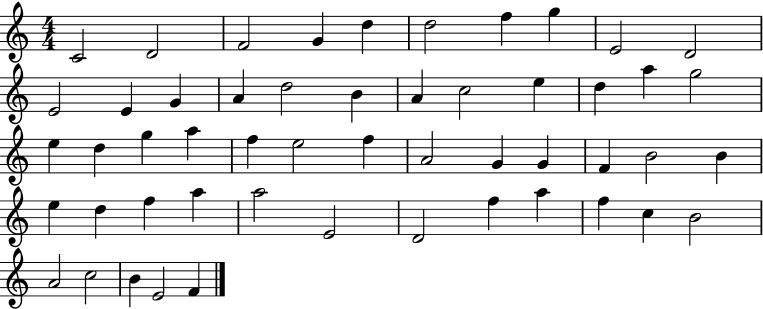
{
  \clef treble
  \numericTimeSignature
  \time 4/4
  \key c \major
  c'2 d'2 | f'2 g'4 d''4 | d''2 f''4 g''4 | e'2 d'2 | \break e'2 e'4 g'4 | a'4 d''2 b'4 | a'4 c''2 e''4 | d''4 a''4 g''2 | \break e''4 d''4 g''4 a''4 | f''4 e''2 f''4 | a'2 g'4 g'4 | f'4 b'2 b'4 | \break e''4 d''4 f''4 a''4 | a''2 e'2 | d'2 f''4 a''4 | f''4 c''4 b'2 | \break a'2 c''2 | b'4 e'2 f'4 | \bar "|."
}